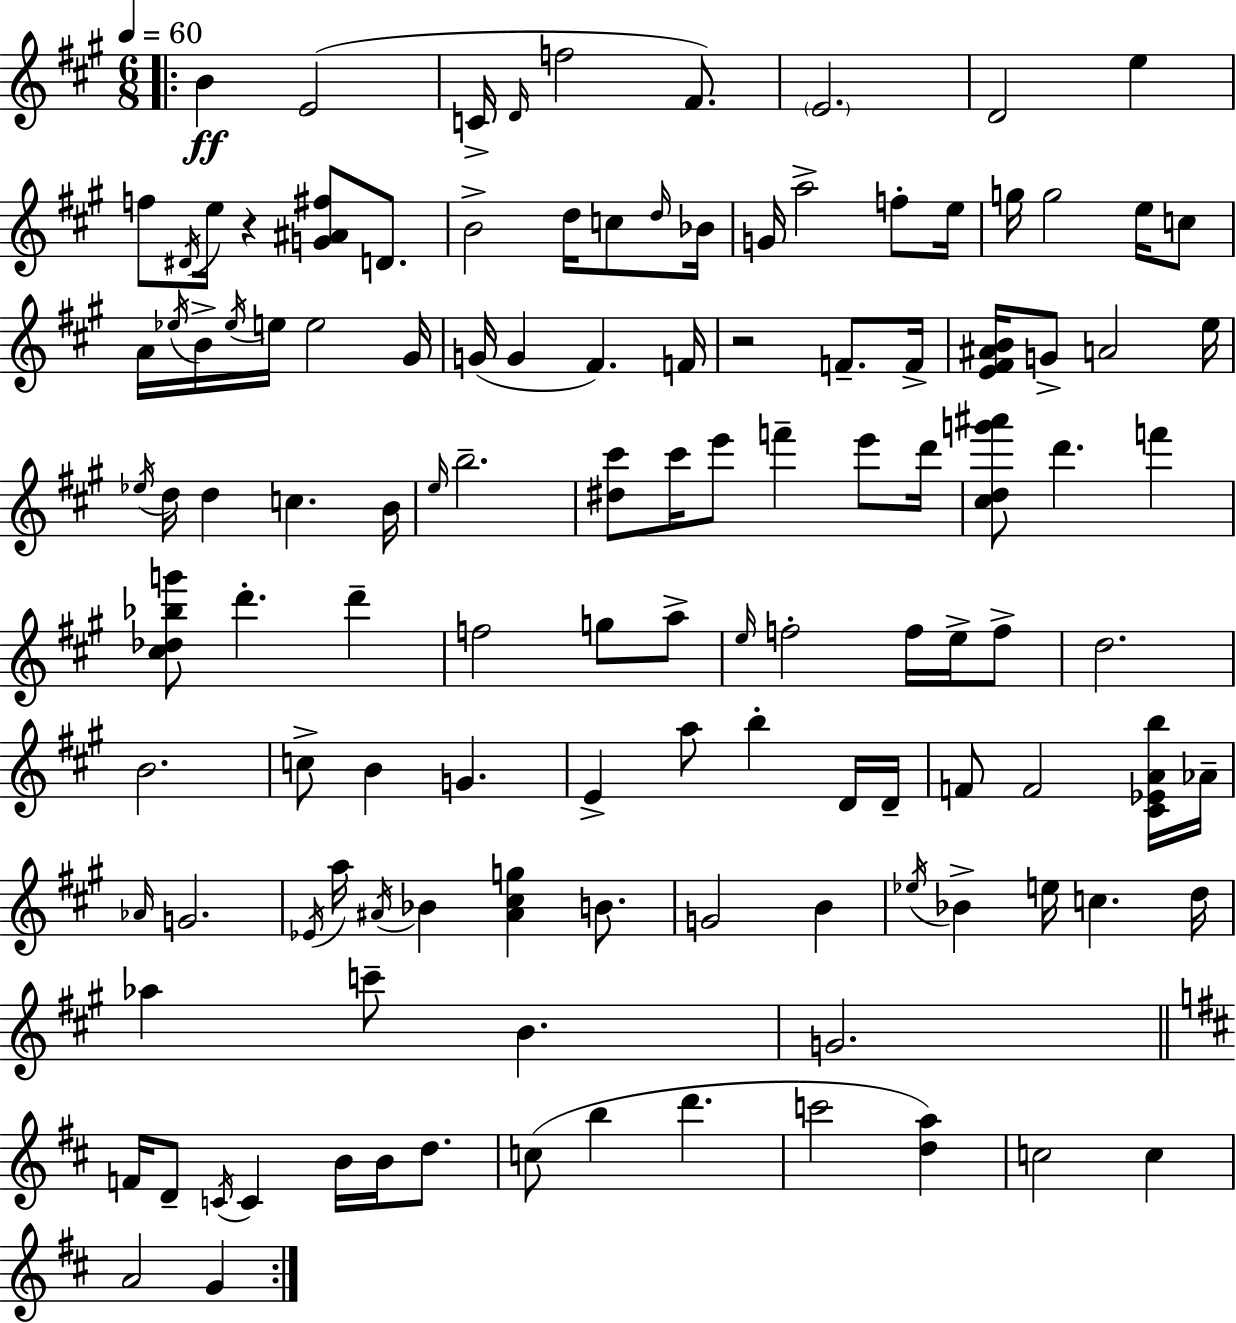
X:1
T:
M:6/8
L:1/8
Q:1/4=60
K:A
|: !ff!B2 (E4 | !accent!=C/2 {D/2} =f4 ^F3/2) | E6 | D4 e2 |
=f {/^D/2} e/2 z2 [=G^A^f] =D3/2 | !accent!B4 d/2 =c {d/2} _B/2 | =G/2 !accent!a4 .=f e/2 | =g/2 =g4 e/2 =c |
A/2 {/_e/2} !accent!B/2 {/_e/2} =e/2 =e4 G/2 | (=G/2 =G2 F3) =F/2 | z4 !tenuto!=F3/2 !accent!=F/2 | [EF^AB]/2 !accent!=G =A4 e/2 |
{/_e/2} d/2 d2 =c3 B/2 | {e/2} !tenuto!b6 | [^dc'] c'/2 e' !tenuto!=f'2 e' =d'/2 | [cd=g'^a'] d'3 =f'2 |
[c_d_b=g'] .=d'3 !tenuto!=d'2 | =f4 =g !accent!a | {e/2} .=f4 =f/2 !accent!e/2 !accent!=f | d6 |
B6 | !accent!=c B2 =G3 | !accent!E2 a .b2 D/2 !tenuto!D/2 | =F =F4 [C_EAb]/2 !tenuto!_A/2 |
{_A/2} =G6 | {/_E/2} a/2 {/^A/2} _B2 [^Ac=g]2 =B3/2 | =G4 B2 | {/_e/2} !accent!_B2 =e/2 =c3 d/2 |
_a2 !tenuto!=c' B3 | =G6 ||
K:D
=F/2 !tenuto!D {/=C/2} =C2 B/2 B/2 d3/2 | (=c b2 d'3 | =c'4 [da]2) | =c4 =c2 |
A4 G2 :|